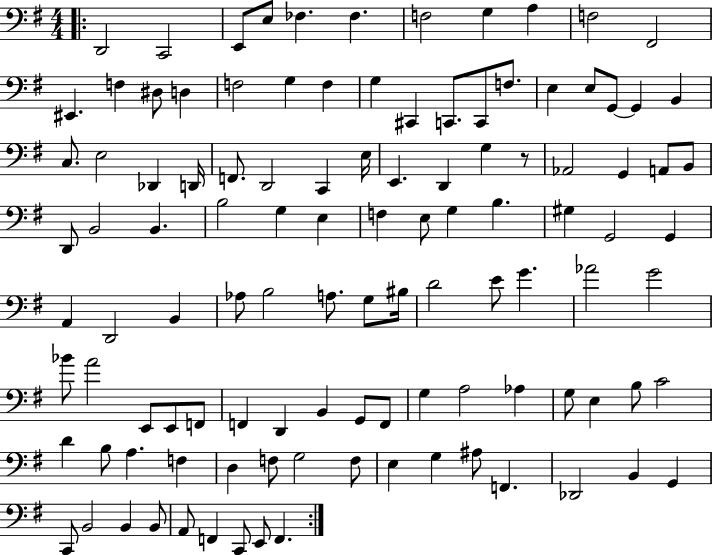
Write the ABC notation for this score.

X:1
T:
M:4/4
L:1/8
K:G clef=bass
|: D,,4 C,,4 | E,, E, _F,3 _F,3 | =F,4 G,2 A,2 | =F,4 ^F,,4 |
^E,,3 =F,2 ^D, =D,2 | =F,4 G,2 =F,2 | G,2 ^C,,2 =C,,3/2 =C,, =F,3/2 | E,2 E, G,,- G,,2 B,,2 |
C,3/2 E,4 _D,,2 =D,,/2 | =F,,3/2 D,,4 C,,2 E,/2 | E,,3 D,,2 G,2 z | _A,,4 G,,2 =A,, B,, |
D,, B,,4 B,,3 | B,4 G,2 E,2 | =F,2 E, G,2 B,3 | ^G,2 =G,,4 =G,,2 |
A,,2 D,,4 B,,2 | _A, B,4 =A,3/2 G, ^B,/2 | D4 E G3 | _A4 G4 |
_B A4 E,, E,, =F,, | =F,,2 D,,2 B,,2 G,, =F,, | G,2 A,4 _A,2 | G, E,2 B, C4 |
D2 B, A,3 =F,2 | D,2 =F, G,4 =F, | E,2 G,2 ^A, =F,,3 | _D,,4 B,,2 G,,2 |
C,, B,,4 B,,2 B,, | A,, =F,,2 C,, E,, =F,,3 :|